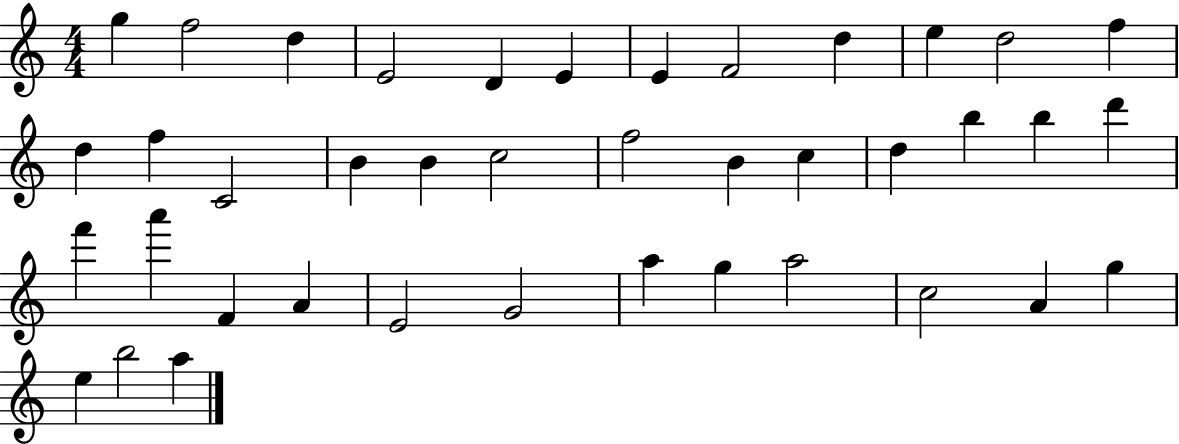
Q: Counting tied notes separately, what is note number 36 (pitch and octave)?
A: A4